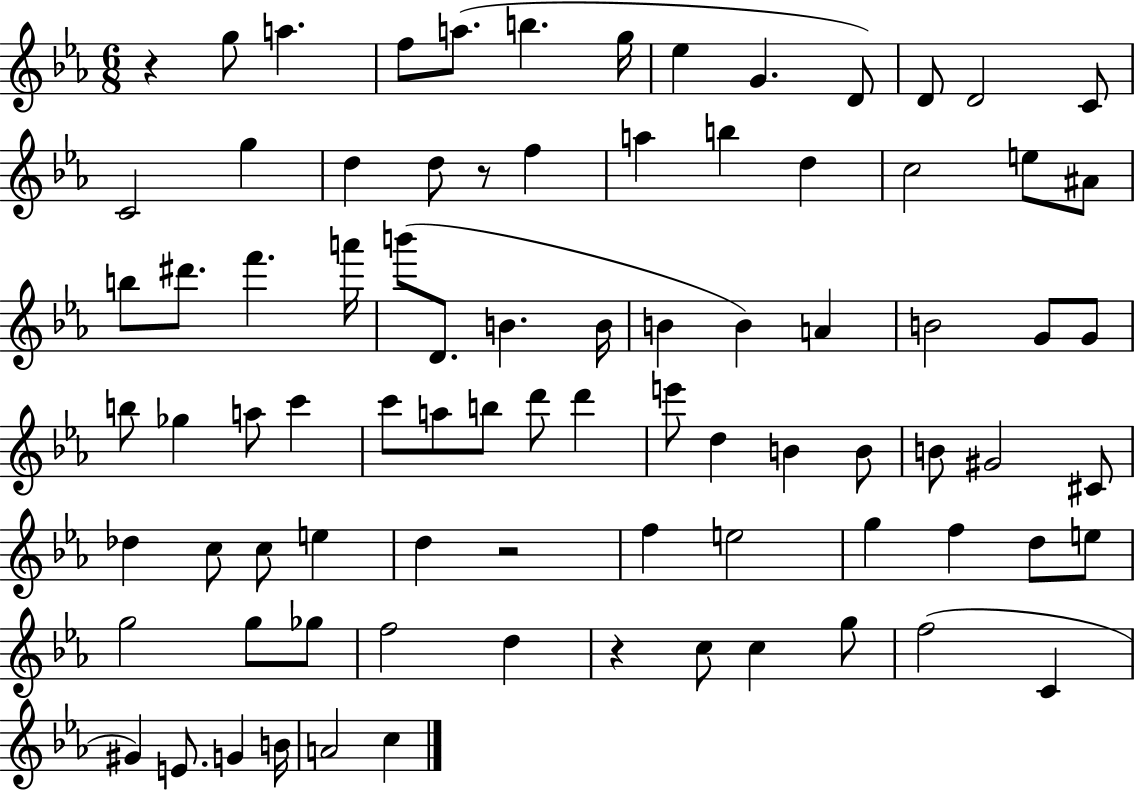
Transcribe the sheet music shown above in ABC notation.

X:1
T:
M:6/8
L:1/8
K:Eb
z2 g =a3 | f (=a3/2 =b3 g/2 | e2 G3 D) | D D4 C |
C4 g2 | d2 d z f2 | =a2 =b2 d2 | c4 =e ^A |
=b ^d'3/2 f'3 =a'/2 | (=b' D3/2 =B3 =B/2 | =B2 =B2) =A2 | =B4 G G |
=b _g2 =a c'2 | c' =a =b d' d'2 | =e' d2 =B2 =B | =B ^G4 ^C |
_d2 c c =e2 | d2 z4 | f2 =e4 | g2 f2 d =e |
g4 g _g | f4 d2 | z2 c c2 g | (f4 C2 |
^G2) =E3/2 =G2 =B/2 | =A4 c2 |]